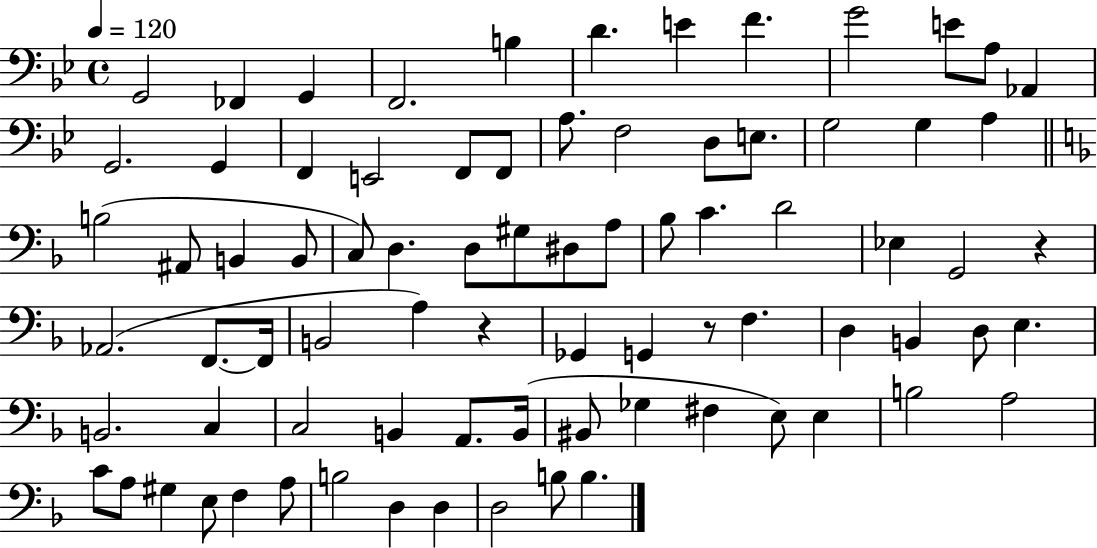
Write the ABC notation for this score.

X:1
T:
M:C
L:1/8
Q:1/4=120
K:Bb clef=bass
G,,4 _F,,2 G,,2 | F,,6 =B,2 | D3 =E2 F3 | G4 =E A, _A,,2 |
G,,6 G,,2 | F,,2 =E,,4 F,, F,, | A,3/2 F,4 D, =E,3/2 | G,4 G,2 A,2 ||
K:Dm clef=bass
(=B,4 ^A,, =B,,2 =B,, | C,) D,3 D, ^G, ^D, A, | B, C3 D4 | _E,2 G,,4 z2 |
(_A,,6 F,,3/2- F,,/2 | =B,,4 A,2) z2 | _G,,2 =G,,2 z F,3 | D,2 =B,,2 D, E,3 |
=B,,6 C,2 | C,4 =B,,2 A,,3/2 (=B,,/2 | ^B,, _G,2 ^F,2 E,) E,2 | =B,4 A,4 |
C A, ^G,2 E, F,2 A, | =B,4 D,2 D,2 | D,4 =B, =B,3 |]